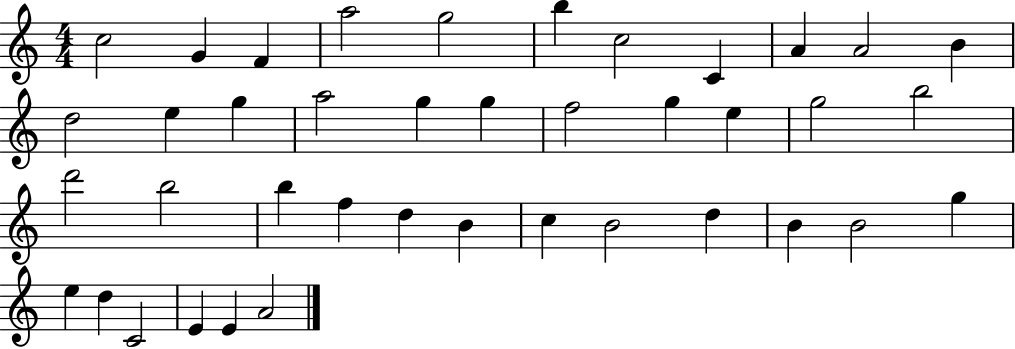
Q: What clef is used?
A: treble